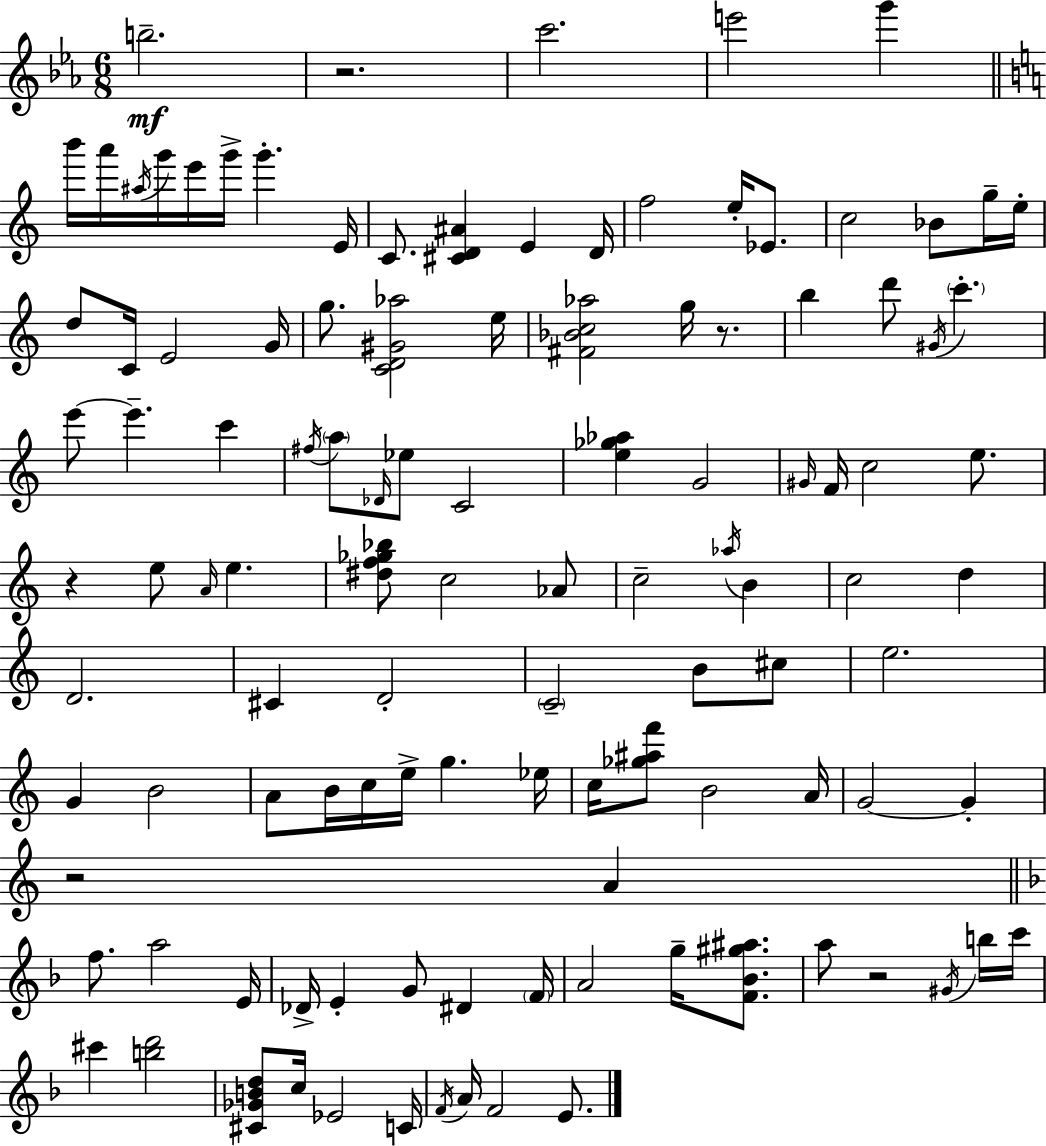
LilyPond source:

{
  \clef treble
  \numericTimeSignature
  \time 6/8
  \key c \minor
  b''2.--\mf | r2. | c'''2. | e'''2 g'''4 | \break \bar "||" \break \key c \major b'''16 a'''16 \acciaccatura { ais''16 } g'''16 e'''16 g'''16-> g'''4.-. e'16 | c'8. <cis' d' ais'>4 e'4 d'16 | f''2 e''16-. ees'8. | c''2 bes'8 g''16-- e''16-. | \break d''8 c'16 e'2 g'16 | g''8. <c' d' gis' aes''>2 e''16 | <fis' bes' c'' aes''>2 g''16 r8. | b''4 d'''8 \acciaccatura { gis'16 } \parenthesize c'''4.-. | \break e'''8~ e'''4.-- c'''4 | \acciaccatura { fis''16 } \parenthesize a''8 \grace { des'16 } ees''8 c'2 | <e'' ges'' aes''>4 g'2 | \grace { gis'16 } f'16 c''2 e''8. | \break r4 e''8 \grace { a'16 } e''4. | <dis'' f'' ges'' bes''>8 c''2 aes'8 | c''2-- \acciaccatura { aes''16 } b'4 | c''2 d''4 | \break d'2. | cis'4 d'2-. | \parenthesize c'2-- b'8 cis''8 | e''2. | \break g'4 b'2 | a'8 b'16 c''16 e''16-> g''4. ees''16 | c''16 <ges'' ais'' f'''>8 b'2 a'16 | g'2~ g'4-. | \break r2 a'4 | \bar "||" \break \key f \major f''8. a''2 e'16 | des'16-> e'4-. g'8 dis'4 \parenthesize f'16 | a'2 g''16-- <f' bes' gis'' ais''>8. | a''8 r2 \acciaccatura { gis'16 } b''16 c'''16 | \break cis'''4 <b'' d'''>2 | <cis' ges' b' d''>8 c''16 ees'2 c'16 | \acciaccatura { f'16 } a'16 f'2 e'8. | \bar "|."
}